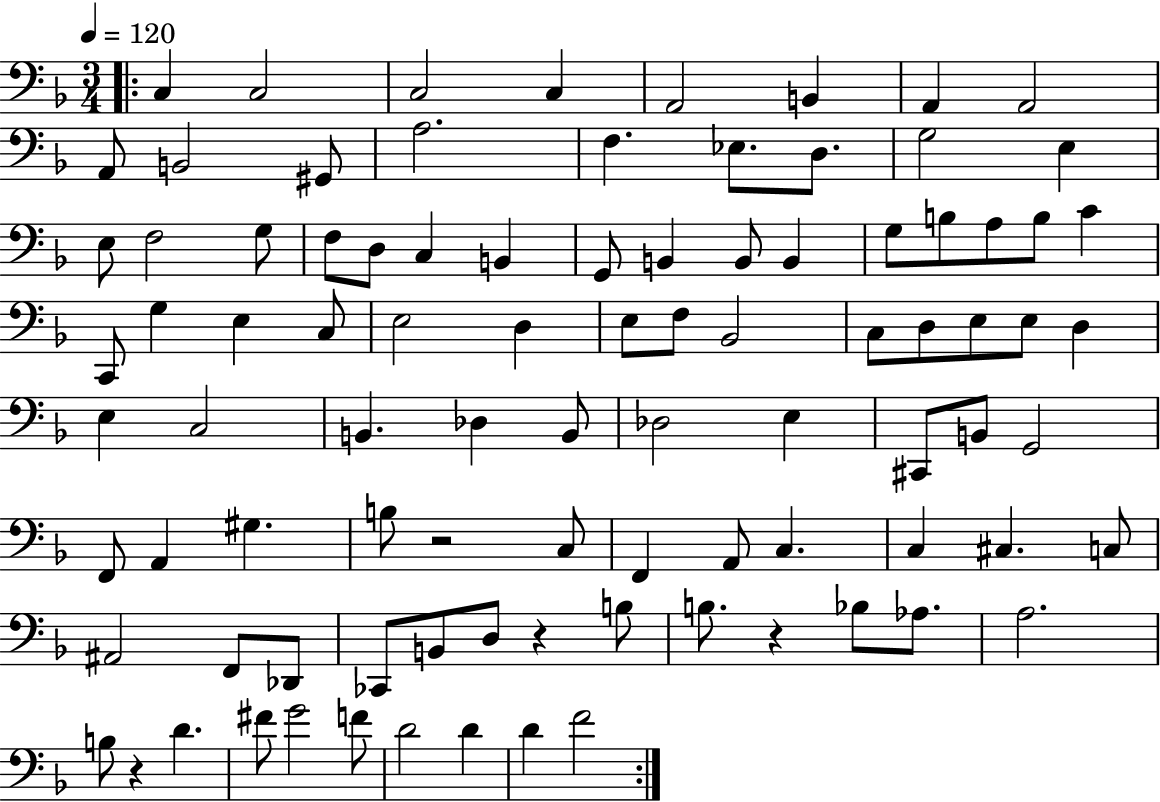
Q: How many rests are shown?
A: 4